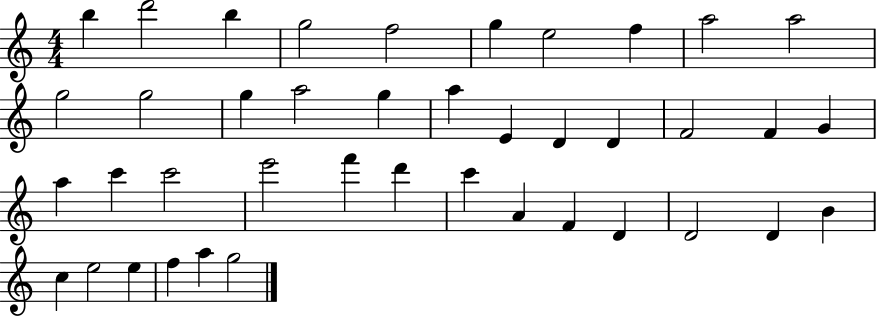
{
  \clef treble
  \numericTimeSignature
  \time 4/4
  \key c \major
  b''4 d'''2 b''4 | g''2 f''2 | g''4 e''2 f''4 | a''2 a''2 | \break g''2 g''2 | g''4 a''2 g''4 | a''4 e'4 d'4 d'4 | f'2 f'4 g'4 | \break a''4 c'''4 c'''2 | e'''2 f'''4 d'''4 | c'''4 a'4 f'4 d'4 | d'2 d'4 b'4 | \break c''4 e''2 e''4 | f''4 a''4 g''2 | \bar "|."
}